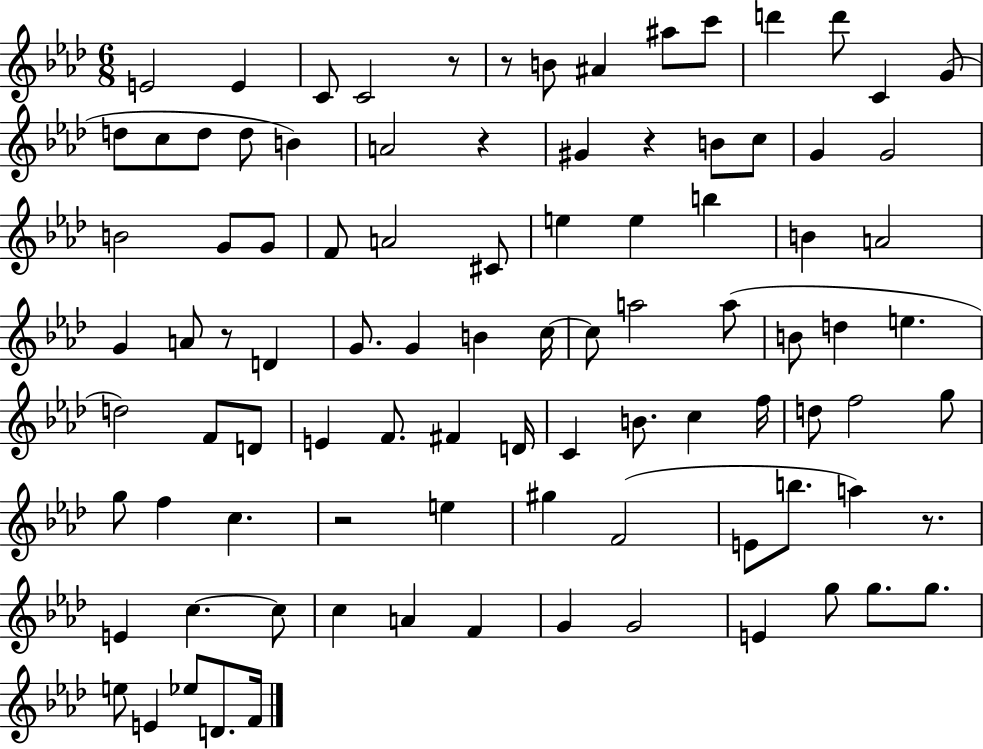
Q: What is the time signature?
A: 6/8